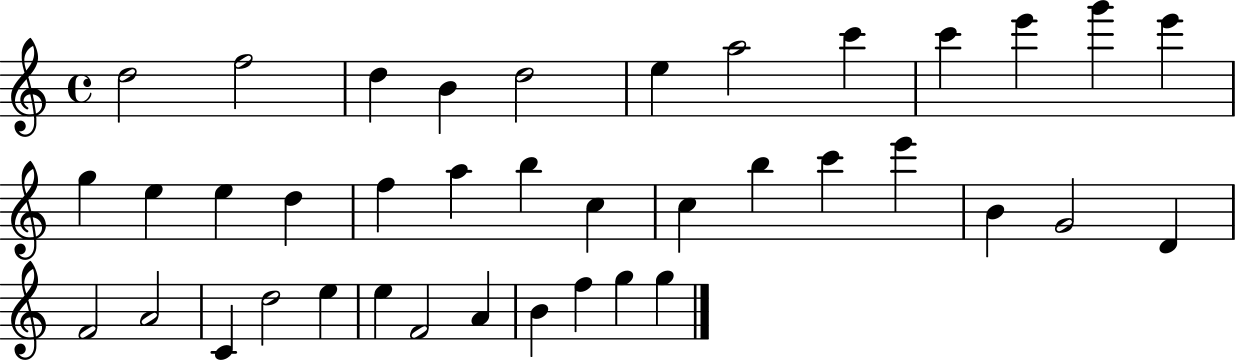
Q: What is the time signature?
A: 4/4